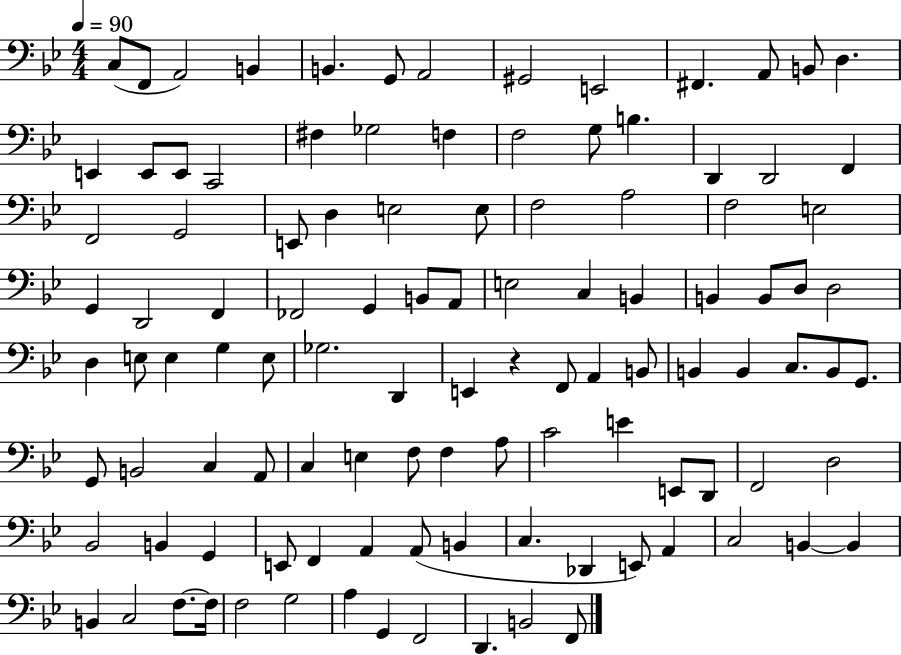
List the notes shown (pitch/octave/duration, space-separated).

C3/e F2/e A2/h B2/q B2/q. G2/e A2/h G#2/h E2/h F#2/q. A2/e B2/e D3/q. E2/q E2/e E2/e C2/h F#3/q Gb3/h F3/q F3/h G3/e B3/q. D2/q D2/h F2/q F2/h G2/h E2/e D3/q E3/h E3/e F3/h A3/h F3/h E3/h G2/q D2/h F2/q Fb2/h G2/q B2/e A2/e E3/h C3/q B2/q B2/q B2/e D3/e D3/h D3/q E3/e E3/q G3/q E3/e Gb3/h. D2/q E2/q R/q F2/e A2/q B2/e B2/q B2/q C3/e. B2/e G2/e. G2/e B2/h C3/q A2/e C3/q E3/q F3/e F3/q A3/e C4/h E4/q E2/e D2/e F2/h D3/h Bb2/h B2/q G2/q E2/e F2/q A2/q A2/e B2/q C3/q. Db2/q E2/e A2/q C3/h B2/q B2/q B2/q C3/h F3/e. F3/s F3/h G3/h A3/q G2/q F2/h D2/q. B2/h F2/e